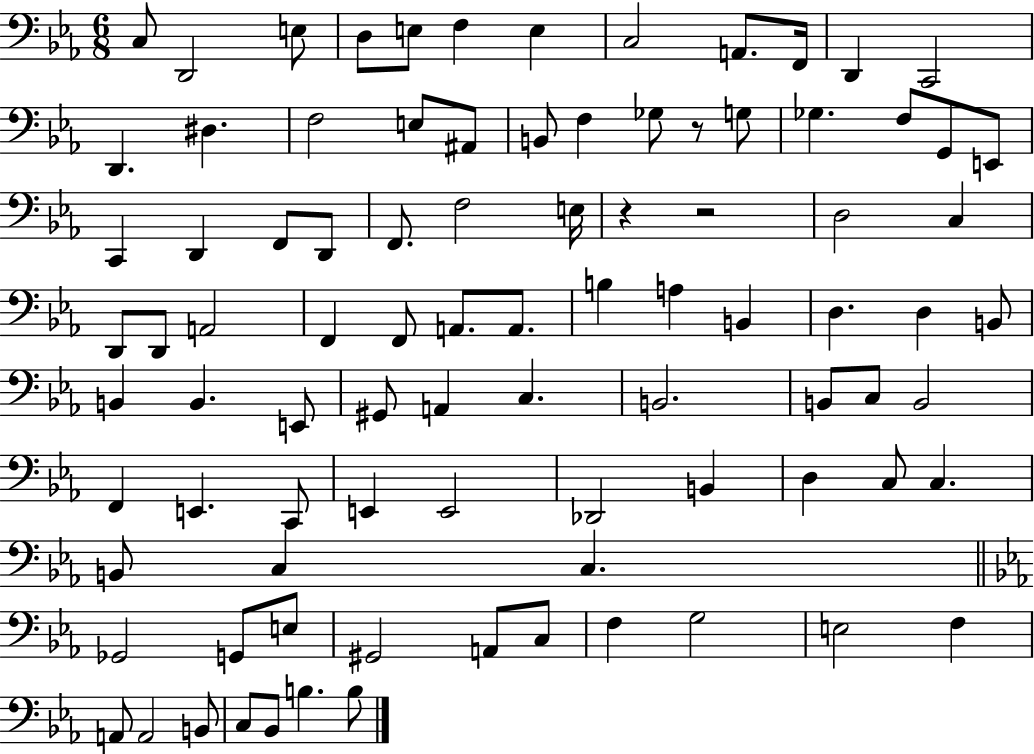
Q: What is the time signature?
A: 6/8